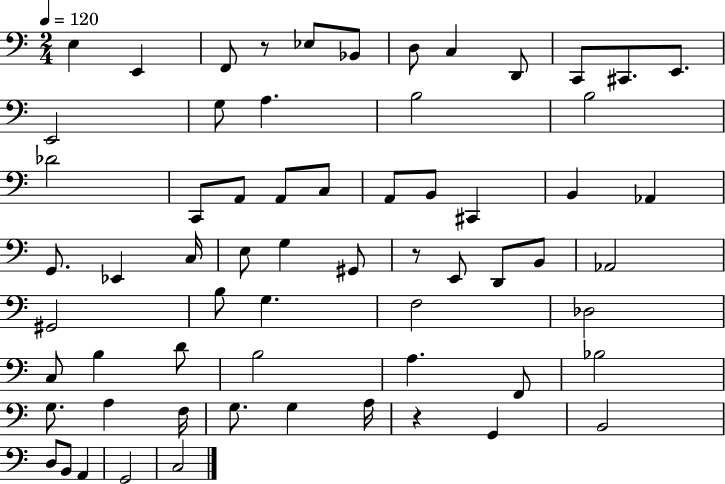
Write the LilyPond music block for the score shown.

{
  \clef bass
  \numericTimeSignature
  \time 2/4
  \key c \major
  \tempo 4 = 120
  e4 e,4 | f,8 r8 ees8 bes,8 | d8 c4 d,8 | c,8 cis,8. e,8. | \break e,2 | g8 a4. | b2 | b2 | \break des'2 | c,8 a,8 a,8 c8 | a,8 b,8 cis,4 | b,4 aes,4 | \break g,8. ees,4 c16 | e8 g4 gis,8 | r8 e,8 d,8 b,8 | aes,2 | \break gis,2 | b8 g4. | f2 | des2 | \break c8 b4 d'8 | b2 | a4. f,8 | bes2 | \break g8. a4 f16 | g8. g4 a16 | r4 g,4 | b,2 | \break d8 b,8 a,4 | g,2 | c2 | \bar "|."
}